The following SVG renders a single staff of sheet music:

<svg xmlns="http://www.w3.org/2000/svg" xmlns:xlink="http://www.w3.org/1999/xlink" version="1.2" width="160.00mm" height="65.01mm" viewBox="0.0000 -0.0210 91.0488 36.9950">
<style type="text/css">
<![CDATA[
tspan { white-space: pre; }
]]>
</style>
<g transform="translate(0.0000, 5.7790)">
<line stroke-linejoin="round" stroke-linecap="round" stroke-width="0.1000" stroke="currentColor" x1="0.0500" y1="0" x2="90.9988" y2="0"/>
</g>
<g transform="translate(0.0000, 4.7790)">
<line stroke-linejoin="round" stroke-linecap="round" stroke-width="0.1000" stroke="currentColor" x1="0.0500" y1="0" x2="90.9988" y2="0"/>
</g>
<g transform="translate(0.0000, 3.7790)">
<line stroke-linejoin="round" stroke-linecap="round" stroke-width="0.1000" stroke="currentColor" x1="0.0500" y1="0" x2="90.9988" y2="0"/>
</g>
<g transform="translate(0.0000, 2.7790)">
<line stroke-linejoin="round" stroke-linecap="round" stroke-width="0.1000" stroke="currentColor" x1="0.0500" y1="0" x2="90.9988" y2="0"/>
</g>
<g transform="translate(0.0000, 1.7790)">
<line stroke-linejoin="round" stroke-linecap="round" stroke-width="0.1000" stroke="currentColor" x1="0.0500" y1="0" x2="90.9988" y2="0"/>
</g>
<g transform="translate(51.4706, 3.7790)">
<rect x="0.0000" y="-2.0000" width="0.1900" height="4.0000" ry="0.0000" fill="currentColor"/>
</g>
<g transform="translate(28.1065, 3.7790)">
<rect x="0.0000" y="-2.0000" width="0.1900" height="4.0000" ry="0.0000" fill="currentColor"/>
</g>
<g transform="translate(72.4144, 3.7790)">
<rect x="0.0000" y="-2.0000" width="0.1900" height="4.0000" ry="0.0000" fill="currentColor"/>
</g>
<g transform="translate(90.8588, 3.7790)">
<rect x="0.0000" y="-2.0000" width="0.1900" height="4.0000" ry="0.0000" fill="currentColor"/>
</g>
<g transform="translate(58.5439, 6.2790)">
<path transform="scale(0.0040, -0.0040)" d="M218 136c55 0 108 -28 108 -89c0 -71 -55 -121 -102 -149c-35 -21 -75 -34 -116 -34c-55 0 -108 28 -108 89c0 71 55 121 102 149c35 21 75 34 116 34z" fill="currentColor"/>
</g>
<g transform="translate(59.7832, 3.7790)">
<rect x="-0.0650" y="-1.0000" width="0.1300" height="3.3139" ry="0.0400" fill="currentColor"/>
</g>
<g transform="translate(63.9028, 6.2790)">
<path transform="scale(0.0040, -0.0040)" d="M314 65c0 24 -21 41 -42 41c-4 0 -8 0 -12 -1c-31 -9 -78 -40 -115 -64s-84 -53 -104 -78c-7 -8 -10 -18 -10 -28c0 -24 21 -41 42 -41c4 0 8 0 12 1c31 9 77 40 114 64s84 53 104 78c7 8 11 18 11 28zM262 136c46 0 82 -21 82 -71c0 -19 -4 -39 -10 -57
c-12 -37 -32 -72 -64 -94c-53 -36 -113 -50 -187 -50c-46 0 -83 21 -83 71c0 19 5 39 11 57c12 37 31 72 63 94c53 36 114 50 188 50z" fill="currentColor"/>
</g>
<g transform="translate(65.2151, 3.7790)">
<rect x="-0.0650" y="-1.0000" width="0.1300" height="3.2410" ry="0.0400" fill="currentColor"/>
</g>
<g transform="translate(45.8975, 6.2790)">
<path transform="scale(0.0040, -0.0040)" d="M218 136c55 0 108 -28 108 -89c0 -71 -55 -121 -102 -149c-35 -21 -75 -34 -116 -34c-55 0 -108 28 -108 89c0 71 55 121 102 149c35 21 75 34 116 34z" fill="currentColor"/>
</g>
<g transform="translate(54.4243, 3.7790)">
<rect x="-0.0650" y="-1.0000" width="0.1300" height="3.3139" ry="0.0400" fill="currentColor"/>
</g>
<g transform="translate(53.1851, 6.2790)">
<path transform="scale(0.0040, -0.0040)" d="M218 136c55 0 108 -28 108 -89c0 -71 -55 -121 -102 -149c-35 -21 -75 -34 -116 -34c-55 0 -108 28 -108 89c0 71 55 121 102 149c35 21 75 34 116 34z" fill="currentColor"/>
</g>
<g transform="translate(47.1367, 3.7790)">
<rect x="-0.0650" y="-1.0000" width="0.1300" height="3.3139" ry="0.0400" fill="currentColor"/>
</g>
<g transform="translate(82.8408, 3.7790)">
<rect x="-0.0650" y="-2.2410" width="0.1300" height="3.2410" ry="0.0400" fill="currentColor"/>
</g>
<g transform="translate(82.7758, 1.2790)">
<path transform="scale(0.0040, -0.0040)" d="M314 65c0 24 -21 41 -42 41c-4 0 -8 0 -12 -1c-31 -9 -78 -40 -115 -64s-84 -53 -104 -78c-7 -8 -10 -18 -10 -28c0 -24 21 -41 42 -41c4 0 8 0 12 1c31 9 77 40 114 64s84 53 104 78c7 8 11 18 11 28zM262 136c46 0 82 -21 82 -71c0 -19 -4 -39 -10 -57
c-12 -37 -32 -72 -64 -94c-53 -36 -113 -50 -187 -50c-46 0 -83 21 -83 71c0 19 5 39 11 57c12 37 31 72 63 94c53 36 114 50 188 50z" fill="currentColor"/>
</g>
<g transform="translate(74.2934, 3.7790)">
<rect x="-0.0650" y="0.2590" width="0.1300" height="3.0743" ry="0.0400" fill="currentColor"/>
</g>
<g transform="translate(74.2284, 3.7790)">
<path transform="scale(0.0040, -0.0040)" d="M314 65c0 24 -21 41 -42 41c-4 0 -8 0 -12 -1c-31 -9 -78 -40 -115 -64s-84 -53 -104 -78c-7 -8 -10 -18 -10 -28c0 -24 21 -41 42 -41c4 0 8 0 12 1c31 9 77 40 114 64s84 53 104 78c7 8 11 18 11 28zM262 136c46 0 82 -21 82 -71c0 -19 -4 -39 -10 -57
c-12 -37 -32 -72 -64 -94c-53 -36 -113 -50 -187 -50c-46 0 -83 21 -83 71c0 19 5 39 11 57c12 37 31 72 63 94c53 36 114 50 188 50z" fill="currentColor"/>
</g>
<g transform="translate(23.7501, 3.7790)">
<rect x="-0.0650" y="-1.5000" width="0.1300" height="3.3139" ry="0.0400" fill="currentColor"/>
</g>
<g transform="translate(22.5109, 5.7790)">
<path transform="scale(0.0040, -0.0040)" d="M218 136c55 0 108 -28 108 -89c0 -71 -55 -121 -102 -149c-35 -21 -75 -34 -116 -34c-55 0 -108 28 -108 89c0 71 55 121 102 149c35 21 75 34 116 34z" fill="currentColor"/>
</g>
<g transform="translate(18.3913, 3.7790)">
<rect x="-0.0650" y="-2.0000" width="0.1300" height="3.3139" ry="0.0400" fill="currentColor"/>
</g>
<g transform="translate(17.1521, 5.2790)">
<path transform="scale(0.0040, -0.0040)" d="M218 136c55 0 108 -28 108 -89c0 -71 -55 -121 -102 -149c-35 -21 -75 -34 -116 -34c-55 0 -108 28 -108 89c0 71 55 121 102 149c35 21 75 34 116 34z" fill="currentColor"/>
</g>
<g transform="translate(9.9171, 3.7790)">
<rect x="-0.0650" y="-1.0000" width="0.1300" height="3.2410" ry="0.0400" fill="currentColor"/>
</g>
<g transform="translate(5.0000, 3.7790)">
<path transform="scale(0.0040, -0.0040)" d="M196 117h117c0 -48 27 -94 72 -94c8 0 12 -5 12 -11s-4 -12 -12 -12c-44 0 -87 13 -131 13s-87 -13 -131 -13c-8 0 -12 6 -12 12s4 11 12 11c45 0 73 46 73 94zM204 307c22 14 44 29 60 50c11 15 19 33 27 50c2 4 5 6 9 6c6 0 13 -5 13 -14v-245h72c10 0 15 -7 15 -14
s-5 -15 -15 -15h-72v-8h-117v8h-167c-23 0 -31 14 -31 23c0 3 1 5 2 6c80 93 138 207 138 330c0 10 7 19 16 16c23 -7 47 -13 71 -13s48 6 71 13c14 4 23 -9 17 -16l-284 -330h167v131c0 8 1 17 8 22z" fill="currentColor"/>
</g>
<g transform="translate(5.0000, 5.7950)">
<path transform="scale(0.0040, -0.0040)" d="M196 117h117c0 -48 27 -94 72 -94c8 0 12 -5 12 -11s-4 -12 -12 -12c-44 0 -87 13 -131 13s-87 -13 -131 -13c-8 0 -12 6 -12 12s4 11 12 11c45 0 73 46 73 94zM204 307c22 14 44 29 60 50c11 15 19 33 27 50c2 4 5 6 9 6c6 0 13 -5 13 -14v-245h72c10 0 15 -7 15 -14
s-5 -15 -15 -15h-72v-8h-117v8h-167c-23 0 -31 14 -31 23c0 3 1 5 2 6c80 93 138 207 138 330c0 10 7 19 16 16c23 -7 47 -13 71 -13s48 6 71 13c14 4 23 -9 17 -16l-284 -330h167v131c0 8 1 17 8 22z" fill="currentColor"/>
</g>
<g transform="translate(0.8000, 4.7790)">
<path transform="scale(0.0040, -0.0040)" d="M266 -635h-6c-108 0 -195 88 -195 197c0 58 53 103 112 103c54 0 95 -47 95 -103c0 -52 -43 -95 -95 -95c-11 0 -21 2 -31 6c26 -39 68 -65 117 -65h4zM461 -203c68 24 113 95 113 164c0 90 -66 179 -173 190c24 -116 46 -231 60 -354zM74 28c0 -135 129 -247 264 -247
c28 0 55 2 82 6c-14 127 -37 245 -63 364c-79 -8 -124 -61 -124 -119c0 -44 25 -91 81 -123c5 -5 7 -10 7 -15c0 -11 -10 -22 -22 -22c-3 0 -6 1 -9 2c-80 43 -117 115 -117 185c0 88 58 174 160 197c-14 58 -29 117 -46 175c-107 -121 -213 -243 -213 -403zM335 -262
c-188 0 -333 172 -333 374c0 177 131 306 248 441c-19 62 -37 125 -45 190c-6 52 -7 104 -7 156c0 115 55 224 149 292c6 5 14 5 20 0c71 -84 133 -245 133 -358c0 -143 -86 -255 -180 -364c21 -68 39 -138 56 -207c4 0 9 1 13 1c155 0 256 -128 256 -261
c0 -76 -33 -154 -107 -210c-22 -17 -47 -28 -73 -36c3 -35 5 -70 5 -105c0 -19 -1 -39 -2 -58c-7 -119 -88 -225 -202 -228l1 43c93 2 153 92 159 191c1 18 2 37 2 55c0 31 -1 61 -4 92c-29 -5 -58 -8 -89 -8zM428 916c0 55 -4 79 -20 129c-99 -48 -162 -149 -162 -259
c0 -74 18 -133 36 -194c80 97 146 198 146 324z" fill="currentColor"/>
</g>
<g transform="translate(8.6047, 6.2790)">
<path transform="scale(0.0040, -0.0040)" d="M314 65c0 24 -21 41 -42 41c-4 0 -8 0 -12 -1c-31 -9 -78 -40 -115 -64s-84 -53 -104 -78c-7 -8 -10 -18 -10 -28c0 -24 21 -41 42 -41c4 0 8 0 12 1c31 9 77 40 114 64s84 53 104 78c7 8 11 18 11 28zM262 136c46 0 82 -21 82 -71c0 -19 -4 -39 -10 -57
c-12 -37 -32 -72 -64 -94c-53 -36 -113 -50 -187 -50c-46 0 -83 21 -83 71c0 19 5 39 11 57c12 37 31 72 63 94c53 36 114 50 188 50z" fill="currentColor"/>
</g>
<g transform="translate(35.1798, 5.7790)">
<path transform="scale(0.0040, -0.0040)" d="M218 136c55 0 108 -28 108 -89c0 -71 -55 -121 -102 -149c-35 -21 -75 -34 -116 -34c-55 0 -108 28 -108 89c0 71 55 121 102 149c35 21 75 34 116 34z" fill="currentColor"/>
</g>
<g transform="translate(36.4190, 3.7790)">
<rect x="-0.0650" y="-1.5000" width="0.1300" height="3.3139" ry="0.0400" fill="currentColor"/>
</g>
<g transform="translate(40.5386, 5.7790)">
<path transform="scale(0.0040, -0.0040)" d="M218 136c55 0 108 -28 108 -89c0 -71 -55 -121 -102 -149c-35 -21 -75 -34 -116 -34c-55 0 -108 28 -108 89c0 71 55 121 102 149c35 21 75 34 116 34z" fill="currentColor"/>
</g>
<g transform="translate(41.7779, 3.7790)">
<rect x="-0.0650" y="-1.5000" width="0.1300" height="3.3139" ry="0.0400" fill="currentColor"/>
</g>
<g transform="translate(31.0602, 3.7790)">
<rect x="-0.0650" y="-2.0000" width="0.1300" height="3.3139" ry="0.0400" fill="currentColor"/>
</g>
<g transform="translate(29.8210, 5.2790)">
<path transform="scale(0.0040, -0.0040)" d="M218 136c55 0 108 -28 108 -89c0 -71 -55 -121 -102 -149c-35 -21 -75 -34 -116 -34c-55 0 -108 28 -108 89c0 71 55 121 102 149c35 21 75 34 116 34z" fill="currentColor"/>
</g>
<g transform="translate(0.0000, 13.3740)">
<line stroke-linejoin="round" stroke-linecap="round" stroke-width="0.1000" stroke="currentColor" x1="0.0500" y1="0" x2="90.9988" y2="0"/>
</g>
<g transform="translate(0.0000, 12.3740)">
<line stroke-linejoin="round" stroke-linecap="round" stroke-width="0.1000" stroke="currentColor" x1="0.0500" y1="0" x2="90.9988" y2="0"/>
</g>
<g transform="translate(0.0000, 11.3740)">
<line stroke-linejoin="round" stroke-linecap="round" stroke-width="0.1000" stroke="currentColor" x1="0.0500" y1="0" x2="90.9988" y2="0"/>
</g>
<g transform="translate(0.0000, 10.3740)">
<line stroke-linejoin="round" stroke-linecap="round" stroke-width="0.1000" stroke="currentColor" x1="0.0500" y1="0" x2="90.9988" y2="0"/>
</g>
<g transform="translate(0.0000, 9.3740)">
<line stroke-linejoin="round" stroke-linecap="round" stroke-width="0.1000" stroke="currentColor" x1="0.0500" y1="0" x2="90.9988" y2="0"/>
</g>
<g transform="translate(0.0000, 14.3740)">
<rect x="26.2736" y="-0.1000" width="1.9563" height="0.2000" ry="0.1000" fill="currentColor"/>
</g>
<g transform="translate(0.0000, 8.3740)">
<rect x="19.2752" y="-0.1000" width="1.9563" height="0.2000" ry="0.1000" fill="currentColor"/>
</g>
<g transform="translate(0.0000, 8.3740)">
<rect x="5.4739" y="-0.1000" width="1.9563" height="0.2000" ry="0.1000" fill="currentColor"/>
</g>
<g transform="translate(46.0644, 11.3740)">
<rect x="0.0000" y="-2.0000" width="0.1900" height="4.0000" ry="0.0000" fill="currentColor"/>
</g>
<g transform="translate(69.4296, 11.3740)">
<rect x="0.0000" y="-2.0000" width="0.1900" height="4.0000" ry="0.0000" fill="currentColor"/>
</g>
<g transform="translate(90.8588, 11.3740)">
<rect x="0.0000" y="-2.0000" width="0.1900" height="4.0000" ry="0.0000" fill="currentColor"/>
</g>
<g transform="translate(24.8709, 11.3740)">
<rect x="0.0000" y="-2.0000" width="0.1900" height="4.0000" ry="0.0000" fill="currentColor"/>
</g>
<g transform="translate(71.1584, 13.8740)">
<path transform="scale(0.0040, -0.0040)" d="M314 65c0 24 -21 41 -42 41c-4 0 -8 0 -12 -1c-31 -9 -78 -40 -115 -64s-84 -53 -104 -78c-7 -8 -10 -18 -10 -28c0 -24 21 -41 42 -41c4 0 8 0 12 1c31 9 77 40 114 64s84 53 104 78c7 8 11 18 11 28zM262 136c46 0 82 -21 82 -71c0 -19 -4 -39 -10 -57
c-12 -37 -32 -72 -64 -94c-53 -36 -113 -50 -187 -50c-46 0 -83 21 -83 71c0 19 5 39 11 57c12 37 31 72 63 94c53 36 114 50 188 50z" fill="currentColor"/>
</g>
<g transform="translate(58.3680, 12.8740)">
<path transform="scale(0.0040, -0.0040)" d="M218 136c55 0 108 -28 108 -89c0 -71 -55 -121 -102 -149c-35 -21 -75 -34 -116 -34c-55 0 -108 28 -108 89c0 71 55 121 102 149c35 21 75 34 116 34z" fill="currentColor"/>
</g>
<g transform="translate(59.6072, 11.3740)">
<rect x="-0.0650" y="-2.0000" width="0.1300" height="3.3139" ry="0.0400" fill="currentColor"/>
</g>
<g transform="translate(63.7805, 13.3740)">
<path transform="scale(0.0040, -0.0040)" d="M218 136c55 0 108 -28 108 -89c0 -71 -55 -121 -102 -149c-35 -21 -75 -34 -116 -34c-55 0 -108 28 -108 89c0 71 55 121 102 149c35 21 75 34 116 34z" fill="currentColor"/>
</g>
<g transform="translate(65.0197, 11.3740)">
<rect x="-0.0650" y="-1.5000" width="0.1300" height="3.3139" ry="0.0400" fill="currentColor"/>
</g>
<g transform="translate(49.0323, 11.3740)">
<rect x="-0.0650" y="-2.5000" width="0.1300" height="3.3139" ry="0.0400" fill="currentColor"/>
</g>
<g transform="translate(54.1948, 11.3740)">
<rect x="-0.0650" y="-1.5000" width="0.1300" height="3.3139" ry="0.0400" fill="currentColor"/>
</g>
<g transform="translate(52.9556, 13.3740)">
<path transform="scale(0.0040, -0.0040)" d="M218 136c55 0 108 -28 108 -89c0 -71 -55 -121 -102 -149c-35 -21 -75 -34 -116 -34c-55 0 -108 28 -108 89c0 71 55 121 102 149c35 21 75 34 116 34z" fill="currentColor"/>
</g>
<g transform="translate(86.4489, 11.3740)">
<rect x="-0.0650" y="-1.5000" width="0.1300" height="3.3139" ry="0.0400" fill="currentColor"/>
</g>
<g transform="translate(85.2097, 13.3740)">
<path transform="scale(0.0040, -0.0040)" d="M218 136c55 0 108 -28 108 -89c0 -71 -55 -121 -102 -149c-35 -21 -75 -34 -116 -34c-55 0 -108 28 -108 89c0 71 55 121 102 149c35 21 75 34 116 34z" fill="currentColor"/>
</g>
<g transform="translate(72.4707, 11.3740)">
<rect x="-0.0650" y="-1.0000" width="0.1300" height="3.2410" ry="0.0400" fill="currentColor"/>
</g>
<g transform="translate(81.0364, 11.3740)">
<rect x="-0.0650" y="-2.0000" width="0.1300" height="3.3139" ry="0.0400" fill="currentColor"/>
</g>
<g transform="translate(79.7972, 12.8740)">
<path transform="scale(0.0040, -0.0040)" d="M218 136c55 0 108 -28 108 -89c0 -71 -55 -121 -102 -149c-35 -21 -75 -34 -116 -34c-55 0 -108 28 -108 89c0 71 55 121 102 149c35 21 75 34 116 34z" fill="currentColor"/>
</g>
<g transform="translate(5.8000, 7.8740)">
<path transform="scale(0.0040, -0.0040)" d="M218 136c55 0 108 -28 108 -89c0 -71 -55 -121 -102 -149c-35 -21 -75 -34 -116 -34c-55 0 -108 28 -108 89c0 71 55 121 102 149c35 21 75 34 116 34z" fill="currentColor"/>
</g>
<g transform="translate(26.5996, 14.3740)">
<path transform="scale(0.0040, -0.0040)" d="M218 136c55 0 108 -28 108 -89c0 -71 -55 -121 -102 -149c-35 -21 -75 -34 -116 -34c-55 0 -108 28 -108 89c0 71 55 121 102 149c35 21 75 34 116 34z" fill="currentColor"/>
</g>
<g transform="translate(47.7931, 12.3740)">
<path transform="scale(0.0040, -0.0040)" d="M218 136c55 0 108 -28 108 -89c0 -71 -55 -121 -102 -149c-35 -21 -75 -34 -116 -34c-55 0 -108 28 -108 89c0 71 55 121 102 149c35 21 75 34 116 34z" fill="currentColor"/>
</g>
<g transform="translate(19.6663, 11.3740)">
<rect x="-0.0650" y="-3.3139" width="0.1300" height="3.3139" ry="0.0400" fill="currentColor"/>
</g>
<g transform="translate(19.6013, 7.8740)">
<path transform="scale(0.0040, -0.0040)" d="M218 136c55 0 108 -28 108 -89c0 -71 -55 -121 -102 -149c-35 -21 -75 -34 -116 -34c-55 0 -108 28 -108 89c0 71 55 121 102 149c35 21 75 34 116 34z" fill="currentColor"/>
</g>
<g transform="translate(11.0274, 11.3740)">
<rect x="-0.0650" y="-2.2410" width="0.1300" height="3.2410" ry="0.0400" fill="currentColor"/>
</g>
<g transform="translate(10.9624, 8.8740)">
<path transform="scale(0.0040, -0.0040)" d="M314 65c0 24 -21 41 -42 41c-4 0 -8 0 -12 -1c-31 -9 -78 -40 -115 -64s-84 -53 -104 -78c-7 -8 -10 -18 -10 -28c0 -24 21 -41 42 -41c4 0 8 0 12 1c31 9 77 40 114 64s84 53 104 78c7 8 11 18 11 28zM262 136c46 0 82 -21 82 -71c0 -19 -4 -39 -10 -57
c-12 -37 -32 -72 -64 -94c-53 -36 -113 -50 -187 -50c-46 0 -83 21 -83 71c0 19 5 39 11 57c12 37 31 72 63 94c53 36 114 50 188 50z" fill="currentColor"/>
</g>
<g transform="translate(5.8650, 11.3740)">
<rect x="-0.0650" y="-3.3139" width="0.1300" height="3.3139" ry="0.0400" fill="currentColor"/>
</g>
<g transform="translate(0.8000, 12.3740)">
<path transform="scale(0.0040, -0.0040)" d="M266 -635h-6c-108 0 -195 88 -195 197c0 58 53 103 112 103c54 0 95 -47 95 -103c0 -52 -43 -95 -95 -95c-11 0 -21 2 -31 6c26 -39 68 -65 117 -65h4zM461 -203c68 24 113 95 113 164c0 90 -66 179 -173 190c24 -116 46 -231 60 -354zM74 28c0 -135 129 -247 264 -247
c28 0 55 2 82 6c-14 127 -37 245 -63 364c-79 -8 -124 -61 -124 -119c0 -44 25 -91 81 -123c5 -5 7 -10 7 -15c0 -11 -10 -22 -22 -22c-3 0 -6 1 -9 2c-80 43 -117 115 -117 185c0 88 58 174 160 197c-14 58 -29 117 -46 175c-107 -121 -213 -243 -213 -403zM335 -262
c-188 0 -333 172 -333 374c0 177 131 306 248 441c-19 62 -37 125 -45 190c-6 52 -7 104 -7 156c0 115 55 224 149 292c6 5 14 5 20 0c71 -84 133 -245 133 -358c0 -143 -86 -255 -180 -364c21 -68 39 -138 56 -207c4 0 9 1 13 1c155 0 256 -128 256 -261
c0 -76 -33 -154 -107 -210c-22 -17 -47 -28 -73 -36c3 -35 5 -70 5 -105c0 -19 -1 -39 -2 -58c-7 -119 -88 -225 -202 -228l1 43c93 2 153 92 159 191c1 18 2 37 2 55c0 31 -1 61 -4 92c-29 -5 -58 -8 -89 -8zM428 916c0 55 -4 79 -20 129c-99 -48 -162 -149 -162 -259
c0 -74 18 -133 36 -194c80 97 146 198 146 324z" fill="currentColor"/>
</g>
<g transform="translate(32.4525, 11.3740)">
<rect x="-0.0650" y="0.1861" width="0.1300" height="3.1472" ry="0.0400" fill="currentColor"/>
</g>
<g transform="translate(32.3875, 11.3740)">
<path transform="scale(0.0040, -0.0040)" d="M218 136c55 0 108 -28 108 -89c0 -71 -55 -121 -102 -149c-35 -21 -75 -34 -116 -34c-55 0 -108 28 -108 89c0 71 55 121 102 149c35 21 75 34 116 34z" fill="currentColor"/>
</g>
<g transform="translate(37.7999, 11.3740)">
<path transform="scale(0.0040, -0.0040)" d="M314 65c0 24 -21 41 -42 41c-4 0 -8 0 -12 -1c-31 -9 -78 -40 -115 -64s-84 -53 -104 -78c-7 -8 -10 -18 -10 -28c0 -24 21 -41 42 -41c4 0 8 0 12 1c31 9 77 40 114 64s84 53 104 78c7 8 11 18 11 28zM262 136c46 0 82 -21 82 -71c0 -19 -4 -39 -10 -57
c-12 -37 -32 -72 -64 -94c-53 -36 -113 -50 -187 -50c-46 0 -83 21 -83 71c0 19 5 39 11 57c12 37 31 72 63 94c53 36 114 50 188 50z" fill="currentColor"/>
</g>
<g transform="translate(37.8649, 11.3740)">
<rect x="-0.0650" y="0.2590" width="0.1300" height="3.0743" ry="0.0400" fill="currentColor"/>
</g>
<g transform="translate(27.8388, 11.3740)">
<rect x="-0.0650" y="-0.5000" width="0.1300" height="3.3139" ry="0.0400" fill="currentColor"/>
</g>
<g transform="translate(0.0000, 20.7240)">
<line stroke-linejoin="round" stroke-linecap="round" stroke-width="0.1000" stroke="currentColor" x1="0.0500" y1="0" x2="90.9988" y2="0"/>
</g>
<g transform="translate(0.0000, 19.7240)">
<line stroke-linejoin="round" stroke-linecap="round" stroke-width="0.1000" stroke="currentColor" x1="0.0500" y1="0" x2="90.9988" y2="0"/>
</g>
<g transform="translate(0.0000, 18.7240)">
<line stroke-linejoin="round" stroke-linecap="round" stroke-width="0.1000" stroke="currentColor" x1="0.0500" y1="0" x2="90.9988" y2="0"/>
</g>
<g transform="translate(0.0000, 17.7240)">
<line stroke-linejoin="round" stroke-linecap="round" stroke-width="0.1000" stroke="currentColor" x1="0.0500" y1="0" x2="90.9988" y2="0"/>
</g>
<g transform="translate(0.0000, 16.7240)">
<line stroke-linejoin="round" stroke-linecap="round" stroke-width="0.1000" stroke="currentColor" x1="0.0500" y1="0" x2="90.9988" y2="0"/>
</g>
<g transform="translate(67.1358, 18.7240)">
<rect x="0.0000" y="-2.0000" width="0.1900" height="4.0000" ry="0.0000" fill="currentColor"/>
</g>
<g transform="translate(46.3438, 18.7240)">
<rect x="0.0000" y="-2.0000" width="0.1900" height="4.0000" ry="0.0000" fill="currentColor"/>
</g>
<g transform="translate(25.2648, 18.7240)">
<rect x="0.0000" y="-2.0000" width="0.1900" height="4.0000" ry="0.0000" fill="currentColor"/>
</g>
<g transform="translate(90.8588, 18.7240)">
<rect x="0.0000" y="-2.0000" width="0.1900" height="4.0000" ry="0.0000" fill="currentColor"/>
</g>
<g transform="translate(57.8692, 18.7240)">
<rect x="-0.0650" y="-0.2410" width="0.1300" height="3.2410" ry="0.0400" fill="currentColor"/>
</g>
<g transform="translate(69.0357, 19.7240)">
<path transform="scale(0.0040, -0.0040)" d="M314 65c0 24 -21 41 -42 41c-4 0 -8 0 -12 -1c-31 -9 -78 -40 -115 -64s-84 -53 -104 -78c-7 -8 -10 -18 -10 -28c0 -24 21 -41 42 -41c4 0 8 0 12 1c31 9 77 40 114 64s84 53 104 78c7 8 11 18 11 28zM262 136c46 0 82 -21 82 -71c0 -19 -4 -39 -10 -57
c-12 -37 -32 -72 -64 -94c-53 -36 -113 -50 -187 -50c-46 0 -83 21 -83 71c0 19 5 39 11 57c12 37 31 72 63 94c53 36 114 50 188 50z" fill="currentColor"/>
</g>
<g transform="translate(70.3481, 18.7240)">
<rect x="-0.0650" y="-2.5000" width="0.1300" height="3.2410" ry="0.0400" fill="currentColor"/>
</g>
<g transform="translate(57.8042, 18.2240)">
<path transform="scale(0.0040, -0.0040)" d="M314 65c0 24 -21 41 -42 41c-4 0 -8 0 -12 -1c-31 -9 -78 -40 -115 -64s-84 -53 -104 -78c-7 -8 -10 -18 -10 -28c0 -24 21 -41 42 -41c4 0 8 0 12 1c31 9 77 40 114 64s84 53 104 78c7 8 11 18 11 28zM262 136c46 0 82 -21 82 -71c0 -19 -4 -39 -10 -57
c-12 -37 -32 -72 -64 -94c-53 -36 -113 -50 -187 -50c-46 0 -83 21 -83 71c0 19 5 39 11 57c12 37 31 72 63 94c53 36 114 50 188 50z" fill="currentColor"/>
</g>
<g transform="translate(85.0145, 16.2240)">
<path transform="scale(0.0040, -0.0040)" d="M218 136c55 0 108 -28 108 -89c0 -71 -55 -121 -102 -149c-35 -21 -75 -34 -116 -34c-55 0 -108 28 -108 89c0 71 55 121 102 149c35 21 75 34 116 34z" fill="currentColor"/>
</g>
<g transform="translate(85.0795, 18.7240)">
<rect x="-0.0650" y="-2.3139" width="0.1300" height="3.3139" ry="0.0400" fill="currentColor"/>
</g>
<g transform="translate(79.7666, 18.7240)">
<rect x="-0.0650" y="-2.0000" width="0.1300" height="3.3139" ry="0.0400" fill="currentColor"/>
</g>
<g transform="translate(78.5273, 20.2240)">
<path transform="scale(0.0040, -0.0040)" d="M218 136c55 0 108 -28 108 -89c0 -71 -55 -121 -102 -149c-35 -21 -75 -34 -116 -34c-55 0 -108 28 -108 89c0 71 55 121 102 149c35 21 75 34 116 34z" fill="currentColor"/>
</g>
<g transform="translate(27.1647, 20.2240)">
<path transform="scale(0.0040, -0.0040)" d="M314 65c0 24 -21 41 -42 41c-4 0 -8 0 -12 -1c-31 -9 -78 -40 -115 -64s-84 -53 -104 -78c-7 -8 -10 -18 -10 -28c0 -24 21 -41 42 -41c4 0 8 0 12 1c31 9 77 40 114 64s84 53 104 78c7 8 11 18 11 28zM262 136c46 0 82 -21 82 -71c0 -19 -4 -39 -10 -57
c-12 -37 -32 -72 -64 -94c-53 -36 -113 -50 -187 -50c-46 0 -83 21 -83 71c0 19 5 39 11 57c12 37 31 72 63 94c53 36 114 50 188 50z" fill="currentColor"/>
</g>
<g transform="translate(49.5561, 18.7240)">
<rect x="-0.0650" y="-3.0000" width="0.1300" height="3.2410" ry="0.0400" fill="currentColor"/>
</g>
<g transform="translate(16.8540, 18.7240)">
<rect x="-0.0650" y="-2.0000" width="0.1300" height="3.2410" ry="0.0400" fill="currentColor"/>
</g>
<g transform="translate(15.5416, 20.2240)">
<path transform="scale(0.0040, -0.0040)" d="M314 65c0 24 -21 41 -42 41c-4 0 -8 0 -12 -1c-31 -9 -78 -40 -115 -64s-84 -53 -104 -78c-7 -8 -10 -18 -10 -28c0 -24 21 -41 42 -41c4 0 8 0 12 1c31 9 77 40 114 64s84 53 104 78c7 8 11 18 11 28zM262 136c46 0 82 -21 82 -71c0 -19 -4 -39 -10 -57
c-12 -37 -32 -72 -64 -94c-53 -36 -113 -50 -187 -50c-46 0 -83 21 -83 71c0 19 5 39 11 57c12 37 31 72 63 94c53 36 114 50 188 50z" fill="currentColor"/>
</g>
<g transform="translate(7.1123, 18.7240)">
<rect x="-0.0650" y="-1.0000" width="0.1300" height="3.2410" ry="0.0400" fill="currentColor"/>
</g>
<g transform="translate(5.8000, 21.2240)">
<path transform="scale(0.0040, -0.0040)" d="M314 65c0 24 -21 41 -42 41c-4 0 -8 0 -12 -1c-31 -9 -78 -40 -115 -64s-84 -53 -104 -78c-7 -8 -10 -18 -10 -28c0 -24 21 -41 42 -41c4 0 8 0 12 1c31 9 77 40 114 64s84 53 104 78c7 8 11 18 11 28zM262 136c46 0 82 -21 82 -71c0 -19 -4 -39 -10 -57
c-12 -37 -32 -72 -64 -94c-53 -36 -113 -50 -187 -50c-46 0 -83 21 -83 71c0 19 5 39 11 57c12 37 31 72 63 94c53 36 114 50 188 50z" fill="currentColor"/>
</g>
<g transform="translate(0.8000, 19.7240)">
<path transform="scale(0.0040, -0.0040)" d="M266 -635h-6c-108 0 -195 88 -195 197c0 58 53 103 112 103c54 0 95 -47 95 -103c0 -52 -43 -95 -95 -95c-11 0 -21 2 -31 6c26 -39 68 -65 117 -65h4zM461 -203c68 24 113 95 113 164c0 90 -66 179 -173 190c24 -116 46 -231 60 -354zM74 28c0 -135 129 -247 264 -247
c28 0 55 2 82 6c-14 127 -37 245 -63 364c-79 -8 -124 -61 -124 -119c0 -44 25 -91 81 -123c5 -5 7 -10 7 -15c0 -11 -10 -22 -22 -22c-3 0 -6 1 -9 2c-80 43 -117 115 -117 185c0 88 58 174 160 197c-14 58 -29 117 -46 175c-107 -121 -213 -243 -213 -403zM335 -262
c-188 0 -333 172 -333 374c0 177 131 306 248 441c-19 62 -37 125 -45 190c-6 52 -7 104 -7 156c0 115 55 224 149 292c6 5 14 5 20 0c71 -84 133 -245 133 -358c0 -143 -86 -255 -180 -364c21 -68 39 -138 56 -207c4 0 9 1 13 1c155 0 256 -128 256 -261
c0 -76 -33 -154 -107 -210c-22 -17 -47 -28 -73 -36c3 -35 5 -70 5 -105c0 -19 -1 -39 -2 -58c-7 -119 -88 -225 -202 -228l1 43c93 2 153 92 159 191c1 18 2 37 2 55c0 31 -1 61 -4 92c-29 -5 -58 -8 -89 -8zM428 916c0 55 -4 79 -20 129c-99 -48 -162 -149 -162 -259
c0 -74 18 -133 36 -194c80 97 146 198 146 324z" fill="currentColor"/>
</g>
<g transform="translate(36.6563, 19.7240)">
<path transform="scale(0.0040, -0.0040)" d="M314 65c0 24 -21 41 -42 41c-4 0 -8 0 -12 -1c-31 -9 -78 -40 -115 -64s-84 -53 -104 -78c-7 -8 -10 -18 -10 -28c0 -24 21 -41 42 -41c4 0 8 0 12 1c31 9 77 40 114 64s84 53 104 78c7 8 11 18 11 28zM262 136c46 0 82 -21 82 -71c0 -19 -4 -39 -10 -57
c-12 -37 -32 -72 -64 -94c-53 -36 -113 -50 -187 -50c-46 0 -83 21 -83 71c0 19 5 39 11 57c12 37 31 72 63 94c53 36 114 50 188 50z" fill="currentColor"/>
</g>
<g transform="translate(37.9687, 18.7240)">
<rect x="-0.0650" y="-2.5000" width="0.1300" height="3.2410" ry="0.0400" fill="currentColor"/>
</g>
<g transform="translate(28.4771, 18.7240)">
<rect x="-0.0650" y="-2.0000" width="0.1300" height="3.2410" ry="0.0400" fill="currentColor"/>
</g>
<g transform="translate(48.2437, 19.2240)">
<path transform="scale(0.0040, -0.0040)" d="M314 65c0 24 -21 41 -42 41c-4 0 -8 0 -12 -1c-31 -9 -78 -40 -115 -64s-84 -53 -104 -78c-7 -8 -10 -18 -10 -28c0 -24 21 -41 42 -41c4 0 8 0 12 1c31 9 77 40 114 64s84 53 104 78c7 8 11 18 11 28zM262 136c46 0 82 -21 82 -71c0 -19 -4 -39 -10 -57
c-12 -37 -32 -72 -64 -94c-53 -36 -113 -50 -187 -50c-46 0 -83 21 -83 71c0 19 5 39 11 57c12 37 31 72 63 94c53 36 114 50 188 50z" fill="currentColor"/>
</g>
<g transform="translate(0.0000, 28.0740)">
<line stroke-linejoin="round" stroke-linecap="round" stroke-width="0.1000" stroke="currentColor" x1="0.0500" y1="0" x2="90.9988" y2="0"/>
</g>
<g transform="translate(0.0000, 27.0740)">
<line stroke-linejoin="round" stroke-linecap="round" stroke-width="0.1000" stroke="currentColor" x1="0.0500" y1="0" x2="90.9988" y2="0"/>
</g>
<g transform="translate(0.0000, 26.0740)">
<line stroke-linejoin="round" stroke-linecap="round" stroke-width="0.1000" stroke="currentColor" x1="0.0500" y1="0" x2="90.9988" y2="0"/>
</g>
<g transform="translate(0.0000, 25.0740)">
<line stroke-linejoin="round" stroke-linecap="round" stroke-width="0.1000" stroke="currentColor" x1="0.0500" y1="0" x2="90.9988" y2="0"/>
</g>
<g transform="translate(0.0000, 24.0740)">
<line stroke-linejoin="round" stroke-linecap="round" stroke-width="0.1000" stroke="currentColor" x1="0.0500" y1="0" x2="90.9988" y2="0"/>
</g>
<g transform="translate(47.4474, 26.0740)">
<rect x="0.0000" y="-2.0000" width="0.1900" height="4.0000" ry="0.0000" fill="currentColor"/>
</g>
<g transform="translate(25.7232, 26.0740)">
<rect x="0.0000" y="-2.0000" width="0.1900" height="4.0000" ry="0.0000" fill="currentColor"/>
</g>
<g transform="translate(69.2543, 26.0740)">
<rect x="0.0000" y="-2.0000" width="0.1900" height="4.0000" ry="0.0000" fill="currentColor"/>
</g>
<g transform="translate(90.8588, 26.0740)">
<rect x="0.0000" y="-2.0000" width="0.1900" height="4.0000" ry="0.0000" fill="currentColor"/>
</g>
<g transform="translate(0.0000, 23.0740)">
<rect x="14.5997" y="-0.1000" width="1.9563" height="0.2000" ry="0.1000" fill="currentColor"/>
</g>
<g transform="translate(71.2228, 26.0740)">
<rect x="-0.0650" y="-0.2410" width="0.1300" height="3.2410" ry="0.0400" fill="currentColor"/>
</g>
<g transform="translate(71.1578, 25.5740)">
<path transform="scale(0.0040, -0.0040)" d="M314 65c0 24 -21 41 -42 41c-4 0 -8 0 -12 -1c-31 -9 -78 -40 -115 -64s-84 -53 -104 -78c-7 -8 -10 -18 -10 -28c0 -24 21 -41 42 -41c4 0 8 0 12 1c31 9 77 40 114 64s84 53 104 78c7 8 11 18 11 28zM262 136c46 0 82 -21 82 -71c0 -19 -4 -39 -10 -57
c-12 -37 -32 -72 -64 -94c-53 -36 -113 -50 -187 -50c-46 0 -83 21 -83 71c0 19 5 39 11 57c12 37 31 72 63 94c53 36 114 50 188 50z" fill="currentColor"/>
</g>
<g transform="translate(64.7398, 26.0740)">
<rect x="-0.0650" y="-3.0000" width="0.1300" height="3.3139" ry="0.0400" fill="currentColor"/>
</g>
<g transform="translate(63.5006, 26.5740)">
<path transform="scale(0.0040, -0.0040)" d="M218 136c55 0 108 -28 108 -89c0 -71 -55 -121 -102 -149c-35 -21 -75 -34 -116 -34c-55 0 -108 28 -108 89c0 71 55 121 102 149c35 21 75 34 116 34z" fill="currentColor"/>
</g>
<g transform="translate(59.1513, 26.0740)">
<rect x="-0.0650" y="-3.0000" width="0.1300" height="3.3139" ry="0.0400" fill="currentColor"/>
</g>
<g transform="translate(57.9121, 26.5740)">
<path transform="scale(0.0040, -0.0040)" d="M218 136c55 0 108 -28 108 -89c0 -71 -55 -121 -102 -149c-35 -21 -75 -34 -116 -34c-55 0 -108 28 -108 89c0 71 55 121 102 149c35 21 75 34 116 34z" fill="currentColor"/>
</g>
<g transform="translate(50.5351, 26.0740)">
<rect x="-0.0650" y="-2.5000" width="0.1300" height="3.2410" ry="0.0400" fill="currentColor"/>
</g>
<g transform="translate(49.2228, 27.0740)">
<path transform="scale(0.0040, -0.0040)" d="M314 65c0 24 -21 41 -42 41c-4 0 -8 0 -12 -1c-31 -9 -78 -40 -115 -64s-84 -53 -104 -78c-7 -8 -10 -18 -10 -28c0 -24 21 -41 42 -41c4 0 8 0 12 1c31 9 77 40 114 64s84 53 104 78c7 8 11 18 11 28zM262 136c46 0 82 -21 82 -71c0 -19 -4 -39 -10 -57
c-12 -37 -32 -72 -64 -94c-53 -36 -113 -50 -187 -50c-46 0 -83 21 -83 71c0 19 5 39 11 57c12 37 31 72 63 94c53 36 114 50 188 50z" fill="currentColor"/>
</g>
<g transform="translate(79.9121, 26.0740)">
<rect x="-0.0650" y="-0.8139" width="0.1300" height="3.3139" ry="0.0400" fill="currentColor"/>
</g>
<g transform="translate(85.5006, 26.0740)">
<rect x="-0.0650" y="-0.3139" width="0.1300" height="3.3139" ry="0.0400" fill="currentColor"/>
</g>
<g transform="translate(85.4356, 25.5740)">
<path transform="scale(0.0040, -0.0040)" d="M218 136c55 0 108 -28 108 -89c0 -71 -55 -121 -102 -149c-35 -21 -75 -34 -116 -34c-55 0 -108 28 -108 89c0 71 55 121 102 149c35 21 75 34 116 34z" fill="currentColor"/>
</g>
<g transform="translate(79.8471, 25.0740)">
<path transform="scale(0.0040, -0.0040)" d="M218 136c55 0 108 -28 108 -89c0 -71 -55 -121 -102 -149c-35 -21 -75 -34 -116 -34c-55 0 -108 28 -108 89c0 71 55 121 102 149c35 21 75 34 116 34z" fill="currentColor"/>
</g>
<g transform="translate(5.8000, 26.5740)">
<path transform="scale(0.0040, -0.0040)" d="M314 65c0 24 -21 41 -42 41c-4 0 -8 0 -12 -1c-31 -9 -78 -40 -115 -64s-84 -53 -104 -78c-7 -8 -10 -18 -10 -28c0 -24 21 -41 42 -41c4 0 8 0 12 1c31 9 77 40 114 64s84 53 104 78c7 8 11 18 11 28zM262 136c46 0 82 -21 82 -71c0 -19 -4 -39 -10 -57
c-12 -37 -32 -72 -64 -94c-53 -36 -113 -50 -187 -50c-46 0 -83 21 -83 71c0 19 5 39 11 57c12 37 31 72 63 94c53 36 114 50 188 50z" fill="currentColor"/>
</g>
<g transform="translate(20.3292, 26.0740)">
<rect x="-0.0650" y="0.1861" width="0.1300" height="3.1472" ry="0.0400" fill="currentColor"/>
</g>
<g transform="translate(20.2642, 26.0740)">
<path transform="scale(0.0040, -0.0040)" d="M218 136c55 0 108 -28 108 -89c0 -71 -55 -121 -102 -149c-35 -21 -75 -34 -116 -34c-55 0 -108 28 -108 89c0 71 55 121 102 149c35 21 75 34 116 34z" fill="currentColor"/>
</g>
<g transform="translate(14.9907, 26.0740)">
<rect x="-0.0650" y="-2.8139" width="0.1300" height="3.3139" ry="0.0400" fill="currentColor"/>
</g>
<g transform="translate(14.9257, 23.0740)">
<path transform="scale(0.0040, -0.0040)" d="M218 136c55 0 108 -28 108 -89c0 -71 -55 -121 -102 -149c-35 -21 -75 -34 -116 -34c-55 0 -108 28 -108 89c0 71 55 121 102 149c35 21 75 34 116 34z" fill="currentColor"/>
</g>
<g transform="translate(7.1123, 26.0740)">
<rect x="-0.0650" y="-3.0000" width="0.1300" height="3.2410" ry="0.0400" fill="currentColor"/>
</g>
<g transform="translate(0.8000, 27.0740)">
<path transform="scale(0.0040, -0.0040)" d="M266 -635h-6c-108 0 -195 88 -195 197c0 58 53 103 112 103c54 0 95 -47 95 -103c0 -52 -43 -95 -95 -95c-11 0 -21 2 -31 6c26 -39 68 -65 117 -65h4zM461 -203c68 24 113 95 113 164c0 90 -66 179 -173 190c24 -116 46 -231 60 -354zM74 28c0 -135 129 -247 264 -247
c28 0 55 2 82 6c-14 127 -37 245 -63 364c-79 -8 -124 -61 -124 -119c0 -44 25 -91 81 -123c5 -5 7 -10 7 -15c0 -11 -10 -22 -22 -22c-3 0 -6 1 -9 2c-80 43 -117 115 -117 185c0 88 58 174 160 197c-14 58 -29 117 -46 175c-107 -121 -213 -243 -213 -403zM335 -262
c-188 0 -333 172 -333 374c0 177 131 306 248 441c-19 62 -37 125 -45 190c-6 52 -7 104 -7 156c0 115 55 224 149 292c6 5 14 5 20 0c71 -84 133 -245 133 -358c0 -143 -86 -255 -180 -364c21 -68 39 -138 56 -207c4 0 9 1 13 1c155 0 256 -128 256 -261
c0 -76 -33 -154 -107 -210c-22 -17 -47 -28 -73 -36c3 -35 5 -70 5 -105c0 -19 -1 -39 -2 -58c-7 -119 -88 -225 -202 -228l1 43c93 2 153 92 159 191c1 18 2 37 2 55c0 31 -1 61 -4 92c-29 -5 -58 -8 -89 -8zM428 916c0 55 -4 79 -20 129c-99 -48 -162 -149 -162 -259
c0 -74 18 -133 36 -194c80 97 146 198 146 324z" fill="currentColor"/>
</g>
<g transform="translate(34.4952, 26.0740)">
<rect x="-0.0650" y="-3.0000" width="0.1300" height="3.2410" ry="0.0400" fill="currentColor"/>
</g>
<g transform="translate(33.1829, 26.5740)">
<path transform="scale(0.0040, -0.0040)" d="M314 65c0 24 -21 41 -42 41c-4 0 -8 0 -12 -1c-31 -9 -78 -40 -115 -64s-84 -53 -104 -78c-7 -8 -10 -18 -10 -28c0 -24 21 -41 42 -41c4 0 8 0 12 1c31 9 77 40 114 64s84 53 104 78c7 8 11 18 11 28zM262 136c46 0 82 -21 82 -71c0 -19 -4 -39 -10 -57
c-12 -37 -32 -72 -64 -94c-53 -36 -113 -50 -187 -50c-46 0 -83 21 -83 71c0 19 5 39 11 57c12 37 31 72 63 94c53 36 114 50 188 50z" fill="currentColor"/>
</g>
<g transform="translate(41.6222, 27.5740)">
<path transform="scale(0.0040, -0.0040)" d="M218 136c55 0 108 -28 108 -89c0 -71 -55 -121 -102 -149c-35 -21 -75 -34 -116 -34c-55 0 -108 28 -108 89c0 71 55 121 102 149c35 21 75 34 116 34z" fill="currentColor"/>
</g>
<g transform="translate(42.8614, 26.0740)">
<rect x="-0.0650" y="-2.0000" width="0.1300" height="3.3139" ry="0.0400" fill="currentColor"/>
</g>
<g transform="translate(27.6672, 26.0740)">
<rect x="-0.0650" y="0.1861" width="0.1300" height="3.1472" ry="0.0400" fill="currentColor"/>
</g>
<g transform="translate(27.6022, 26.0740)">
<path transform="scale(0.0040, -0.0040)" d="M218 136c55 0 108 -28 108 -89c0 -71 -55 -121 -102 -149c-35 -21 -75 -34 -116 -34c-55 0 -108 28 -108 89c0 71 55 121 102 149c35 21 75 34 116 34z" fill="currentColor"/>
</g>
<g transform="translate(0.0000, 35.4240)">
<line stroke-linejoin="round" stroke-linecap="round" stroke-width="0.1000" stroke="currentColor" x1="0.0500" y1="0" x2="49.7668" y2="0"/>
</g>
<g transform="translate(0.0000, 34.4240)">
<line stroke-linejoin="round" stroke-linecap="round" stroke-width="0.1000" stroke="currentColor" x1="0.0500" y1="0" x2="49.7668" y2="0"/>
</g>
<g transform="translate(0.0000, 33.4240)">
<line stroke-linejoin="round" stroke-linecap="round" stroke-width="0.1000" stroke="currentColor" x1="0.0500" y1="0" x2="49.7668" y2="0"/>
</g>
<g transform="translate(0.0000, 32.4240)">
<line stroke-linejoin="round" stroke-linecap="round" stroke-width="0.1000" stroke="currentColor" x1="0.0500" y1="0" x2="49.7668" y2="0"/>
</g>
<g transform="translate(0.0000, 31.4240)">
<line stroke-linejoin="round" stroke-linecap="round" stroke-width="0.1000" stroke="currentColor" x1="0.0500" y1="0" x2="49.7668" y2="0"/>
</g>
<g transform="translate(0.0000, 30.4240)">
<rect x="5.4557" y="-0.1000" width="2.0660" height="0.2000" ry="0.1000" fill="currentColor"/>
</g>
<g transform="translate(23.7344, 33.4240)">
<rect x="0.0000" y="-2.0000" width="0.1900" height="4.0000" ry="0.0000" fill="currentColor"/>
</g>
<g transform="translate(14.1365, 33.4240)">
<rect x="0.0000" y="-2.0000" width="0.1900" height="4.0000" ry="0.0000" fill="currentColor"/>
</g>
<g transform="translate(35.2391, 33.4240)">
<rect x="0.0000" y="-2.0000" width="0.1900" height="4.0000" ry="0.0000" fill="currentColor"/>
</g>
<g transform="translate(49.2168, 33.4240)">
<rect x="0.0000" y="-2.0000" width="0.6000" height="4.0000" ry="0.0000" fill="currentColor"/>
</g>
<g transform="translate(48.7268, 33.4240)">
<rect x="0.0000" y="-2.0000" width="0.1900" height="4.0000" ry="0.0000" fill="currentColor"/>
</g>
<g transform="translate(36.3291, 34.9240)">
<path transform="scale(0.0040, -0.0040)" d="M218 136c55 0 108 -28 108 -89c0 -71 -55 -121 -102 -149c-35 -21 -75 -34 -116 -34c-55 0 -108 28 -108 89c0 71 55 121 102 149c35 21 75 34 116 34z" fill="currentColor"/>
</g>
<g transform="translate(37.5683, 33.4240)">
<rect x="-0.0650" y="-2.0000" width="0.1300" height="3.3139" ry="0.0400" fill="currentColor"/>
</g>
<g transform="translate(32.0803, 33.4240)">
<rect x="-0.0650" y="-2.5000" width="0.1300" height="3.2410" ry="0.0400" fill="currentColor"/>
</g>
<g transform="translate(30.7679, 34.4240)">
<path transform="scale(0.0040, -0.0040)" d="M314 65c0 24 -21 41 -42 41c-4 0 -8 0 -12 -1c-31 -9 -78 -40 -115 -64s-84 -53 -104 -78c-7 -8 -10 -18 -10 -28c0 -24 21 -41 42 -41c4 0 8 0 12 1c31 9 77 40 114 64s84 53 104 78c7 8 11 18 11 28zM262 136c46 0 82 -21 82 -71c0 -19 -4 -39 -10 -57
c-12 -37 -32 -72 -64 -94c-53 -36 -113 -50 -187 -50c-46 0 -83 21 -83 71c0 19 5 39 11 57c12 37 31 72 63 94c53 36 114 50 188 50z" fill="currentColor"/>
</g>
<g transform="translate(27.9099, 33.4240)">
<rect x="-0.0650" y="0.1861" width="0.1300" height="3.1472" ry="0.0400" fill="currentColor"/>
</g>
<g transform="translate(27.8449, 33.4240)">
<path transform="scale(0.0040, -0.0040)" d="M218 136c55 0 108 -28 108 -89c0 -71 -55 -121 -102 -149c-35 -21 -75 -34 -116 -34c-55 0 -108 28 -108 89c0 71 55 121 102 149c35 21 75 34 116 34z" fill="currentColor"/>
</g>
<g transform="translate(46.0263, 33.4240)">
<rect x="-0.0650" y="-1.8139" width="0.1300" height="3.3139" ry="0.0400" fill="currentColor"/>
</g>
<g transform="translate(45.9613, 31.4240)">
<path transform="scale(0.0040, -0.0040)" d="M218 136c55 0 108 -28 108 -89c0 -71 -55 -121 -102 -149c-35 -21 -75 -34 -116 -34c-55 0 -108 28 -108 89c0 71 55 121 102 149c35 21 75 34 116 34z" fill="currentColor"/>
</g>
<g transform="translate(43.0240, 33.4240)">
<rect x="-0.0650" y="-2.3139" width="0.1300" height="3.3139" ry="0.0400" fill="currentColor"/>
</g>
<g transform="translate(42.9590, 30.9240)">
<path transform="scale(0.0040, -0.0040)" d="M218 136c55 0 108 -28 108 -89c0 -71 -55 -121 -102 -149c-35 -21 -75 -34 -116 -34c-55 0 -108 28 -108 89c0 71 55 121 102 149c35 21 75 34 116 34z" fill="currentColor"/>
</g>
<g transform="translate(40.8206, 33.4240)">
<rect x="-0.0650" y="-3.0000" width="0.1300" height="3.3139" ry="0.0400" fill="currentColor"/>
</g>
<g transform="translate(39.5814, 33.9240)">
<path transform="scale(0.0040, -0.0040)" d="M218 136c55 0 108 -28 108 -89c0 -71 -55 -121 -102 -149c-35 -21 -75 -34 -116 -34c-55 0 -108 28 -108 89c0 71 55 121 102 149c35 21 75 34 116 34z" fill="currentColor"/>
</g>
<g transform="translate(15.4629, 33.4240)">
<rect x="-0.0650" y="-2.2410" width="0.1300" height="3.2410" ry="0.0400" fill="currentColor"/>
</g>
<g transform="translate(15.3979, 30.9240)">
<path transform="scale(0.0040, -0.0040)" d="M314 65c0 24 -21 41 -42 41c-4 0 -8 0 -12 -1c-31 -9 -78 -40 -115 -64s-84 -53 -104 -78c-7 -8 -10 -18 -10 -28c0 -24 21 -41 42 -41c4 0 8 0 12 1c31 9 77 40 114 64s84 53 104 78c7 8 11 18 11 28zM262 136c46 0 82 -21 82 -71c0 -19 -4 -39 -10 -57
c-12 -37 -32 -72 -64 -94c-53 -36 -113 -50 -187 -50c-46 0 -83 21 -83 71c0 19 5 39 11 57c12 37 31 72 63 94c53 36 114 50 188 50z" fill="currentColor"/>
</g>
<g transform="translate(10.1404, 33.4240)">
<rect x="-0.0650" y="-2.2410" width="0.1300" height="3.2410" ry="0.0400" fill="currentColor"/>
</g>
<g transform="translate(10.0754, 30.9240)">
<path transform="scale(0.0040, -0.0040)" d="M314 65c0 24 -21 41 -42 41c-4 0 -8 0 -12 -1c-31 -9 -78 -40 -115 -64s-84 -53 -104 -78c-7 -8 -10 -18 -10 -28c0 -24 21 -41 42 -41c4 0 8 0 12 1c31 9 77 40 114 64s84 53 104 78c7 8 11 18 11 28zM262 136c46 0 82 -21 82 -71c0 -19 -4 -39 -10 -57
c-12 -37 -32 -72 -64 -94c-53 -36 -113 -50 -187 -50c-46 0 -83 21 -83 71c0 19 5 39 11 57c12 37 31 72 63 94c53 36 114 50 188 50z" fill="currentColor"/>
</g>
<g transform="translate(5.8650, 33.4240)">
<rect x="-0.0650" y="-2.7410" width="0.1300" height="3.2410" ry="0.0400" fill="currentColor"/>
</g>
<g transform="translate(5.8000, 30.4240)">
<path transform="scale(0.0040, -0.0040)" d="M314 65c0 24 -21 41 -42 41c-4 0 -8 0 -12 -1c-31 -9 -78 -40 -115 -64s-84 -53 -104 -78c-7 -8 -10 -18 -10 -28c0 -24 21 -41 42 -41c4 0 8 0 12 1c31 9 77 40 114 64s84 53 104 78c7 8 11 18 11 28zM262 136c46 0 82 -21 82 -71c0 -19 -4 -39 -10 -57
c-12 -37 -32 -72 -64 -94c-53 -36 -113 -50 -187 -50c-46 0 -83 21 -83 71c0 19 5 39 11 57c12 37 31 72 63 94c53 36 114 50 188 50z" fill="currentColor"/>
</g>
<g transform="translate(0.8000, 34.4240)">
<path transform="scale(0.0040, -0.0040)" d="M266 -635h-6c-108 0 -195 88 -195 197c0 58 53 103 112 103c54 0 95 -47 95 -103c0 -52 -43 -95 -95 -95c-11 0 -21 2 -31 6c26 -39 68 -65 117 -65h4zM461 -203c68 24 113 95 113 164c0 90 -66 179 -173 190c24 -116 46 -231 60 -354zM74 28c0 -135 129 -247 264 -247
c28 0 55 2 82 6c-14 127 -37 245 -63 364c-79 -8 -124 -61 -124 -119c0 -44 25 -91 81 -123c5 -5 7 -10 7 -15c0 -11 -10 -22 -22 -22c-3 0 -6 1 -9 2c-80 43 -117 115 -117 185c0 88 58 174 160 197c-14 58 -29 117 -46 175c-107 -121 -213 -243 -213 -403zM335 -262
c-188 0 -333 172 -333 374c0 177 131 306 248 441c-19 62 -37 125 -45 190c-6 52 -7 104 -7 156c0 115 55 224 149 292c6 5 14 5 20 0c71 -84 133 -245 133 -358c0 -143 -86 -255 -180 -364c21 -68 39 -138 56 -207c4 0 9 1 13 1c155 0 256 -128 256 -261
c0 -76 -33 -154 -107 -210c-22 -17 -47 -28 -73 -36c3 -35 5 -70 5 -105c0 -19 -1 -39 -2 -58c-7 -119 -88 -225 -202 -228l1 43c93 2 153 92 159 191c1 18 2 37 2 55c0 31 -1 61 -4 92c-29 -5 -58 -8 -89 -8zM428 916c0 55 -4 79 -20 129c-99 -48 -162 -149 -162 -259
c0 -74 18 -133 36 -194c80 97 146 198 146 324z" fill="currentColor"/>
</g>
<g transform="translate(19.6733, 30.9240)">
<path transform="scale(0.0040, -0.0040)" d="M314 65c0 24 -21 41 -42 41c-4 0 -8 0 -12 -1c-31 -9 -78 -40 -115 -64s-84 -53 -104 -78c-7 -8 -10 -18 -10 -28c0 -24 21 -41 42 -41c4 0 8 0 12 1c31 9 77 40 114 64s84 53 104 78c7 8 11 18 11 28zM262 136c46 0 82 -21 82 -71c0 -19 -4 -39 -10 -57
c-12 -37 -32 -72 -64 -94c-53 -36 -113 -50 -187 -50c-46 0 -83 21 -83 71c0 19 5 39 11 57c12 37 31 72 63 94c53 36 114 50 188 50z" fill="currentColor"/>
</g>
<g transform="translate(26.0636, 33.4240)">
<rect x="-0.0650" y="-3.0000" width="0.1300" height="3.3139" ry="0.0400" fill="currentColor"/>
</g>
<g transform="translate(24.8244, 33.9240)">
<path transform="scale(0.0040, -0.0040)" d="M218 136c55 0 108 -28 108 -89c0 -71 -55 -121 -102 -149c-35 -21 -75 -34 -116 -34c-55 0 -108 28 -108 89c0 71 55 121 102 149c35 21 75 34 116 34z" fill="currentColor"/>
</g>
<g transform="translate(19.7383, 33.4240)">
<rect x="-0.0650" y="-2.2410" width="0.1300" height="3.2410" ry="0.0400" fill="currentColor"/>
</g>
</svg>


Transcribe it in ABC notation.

X:1
T:
M:4/4
L:1/8
K:C
D4 F2 E2 | F2 E2 E2 D2 | D2 D2 D4 | B4 g4 |
b2 g4 b2 | C2 B2 B4 | G2 E2 F2 E2 | D4 F2 E2 |
D4 F4 | F4 G4 | A4 c4 | G4 F2 g2 |
A4 a2 B2 | B2 A4 F2 | G4 A2 A2 | c4 d2 c2 |
a4 g4 | g4 g4 | A2 B2 G4 | F2 A2 g2 f2 |]